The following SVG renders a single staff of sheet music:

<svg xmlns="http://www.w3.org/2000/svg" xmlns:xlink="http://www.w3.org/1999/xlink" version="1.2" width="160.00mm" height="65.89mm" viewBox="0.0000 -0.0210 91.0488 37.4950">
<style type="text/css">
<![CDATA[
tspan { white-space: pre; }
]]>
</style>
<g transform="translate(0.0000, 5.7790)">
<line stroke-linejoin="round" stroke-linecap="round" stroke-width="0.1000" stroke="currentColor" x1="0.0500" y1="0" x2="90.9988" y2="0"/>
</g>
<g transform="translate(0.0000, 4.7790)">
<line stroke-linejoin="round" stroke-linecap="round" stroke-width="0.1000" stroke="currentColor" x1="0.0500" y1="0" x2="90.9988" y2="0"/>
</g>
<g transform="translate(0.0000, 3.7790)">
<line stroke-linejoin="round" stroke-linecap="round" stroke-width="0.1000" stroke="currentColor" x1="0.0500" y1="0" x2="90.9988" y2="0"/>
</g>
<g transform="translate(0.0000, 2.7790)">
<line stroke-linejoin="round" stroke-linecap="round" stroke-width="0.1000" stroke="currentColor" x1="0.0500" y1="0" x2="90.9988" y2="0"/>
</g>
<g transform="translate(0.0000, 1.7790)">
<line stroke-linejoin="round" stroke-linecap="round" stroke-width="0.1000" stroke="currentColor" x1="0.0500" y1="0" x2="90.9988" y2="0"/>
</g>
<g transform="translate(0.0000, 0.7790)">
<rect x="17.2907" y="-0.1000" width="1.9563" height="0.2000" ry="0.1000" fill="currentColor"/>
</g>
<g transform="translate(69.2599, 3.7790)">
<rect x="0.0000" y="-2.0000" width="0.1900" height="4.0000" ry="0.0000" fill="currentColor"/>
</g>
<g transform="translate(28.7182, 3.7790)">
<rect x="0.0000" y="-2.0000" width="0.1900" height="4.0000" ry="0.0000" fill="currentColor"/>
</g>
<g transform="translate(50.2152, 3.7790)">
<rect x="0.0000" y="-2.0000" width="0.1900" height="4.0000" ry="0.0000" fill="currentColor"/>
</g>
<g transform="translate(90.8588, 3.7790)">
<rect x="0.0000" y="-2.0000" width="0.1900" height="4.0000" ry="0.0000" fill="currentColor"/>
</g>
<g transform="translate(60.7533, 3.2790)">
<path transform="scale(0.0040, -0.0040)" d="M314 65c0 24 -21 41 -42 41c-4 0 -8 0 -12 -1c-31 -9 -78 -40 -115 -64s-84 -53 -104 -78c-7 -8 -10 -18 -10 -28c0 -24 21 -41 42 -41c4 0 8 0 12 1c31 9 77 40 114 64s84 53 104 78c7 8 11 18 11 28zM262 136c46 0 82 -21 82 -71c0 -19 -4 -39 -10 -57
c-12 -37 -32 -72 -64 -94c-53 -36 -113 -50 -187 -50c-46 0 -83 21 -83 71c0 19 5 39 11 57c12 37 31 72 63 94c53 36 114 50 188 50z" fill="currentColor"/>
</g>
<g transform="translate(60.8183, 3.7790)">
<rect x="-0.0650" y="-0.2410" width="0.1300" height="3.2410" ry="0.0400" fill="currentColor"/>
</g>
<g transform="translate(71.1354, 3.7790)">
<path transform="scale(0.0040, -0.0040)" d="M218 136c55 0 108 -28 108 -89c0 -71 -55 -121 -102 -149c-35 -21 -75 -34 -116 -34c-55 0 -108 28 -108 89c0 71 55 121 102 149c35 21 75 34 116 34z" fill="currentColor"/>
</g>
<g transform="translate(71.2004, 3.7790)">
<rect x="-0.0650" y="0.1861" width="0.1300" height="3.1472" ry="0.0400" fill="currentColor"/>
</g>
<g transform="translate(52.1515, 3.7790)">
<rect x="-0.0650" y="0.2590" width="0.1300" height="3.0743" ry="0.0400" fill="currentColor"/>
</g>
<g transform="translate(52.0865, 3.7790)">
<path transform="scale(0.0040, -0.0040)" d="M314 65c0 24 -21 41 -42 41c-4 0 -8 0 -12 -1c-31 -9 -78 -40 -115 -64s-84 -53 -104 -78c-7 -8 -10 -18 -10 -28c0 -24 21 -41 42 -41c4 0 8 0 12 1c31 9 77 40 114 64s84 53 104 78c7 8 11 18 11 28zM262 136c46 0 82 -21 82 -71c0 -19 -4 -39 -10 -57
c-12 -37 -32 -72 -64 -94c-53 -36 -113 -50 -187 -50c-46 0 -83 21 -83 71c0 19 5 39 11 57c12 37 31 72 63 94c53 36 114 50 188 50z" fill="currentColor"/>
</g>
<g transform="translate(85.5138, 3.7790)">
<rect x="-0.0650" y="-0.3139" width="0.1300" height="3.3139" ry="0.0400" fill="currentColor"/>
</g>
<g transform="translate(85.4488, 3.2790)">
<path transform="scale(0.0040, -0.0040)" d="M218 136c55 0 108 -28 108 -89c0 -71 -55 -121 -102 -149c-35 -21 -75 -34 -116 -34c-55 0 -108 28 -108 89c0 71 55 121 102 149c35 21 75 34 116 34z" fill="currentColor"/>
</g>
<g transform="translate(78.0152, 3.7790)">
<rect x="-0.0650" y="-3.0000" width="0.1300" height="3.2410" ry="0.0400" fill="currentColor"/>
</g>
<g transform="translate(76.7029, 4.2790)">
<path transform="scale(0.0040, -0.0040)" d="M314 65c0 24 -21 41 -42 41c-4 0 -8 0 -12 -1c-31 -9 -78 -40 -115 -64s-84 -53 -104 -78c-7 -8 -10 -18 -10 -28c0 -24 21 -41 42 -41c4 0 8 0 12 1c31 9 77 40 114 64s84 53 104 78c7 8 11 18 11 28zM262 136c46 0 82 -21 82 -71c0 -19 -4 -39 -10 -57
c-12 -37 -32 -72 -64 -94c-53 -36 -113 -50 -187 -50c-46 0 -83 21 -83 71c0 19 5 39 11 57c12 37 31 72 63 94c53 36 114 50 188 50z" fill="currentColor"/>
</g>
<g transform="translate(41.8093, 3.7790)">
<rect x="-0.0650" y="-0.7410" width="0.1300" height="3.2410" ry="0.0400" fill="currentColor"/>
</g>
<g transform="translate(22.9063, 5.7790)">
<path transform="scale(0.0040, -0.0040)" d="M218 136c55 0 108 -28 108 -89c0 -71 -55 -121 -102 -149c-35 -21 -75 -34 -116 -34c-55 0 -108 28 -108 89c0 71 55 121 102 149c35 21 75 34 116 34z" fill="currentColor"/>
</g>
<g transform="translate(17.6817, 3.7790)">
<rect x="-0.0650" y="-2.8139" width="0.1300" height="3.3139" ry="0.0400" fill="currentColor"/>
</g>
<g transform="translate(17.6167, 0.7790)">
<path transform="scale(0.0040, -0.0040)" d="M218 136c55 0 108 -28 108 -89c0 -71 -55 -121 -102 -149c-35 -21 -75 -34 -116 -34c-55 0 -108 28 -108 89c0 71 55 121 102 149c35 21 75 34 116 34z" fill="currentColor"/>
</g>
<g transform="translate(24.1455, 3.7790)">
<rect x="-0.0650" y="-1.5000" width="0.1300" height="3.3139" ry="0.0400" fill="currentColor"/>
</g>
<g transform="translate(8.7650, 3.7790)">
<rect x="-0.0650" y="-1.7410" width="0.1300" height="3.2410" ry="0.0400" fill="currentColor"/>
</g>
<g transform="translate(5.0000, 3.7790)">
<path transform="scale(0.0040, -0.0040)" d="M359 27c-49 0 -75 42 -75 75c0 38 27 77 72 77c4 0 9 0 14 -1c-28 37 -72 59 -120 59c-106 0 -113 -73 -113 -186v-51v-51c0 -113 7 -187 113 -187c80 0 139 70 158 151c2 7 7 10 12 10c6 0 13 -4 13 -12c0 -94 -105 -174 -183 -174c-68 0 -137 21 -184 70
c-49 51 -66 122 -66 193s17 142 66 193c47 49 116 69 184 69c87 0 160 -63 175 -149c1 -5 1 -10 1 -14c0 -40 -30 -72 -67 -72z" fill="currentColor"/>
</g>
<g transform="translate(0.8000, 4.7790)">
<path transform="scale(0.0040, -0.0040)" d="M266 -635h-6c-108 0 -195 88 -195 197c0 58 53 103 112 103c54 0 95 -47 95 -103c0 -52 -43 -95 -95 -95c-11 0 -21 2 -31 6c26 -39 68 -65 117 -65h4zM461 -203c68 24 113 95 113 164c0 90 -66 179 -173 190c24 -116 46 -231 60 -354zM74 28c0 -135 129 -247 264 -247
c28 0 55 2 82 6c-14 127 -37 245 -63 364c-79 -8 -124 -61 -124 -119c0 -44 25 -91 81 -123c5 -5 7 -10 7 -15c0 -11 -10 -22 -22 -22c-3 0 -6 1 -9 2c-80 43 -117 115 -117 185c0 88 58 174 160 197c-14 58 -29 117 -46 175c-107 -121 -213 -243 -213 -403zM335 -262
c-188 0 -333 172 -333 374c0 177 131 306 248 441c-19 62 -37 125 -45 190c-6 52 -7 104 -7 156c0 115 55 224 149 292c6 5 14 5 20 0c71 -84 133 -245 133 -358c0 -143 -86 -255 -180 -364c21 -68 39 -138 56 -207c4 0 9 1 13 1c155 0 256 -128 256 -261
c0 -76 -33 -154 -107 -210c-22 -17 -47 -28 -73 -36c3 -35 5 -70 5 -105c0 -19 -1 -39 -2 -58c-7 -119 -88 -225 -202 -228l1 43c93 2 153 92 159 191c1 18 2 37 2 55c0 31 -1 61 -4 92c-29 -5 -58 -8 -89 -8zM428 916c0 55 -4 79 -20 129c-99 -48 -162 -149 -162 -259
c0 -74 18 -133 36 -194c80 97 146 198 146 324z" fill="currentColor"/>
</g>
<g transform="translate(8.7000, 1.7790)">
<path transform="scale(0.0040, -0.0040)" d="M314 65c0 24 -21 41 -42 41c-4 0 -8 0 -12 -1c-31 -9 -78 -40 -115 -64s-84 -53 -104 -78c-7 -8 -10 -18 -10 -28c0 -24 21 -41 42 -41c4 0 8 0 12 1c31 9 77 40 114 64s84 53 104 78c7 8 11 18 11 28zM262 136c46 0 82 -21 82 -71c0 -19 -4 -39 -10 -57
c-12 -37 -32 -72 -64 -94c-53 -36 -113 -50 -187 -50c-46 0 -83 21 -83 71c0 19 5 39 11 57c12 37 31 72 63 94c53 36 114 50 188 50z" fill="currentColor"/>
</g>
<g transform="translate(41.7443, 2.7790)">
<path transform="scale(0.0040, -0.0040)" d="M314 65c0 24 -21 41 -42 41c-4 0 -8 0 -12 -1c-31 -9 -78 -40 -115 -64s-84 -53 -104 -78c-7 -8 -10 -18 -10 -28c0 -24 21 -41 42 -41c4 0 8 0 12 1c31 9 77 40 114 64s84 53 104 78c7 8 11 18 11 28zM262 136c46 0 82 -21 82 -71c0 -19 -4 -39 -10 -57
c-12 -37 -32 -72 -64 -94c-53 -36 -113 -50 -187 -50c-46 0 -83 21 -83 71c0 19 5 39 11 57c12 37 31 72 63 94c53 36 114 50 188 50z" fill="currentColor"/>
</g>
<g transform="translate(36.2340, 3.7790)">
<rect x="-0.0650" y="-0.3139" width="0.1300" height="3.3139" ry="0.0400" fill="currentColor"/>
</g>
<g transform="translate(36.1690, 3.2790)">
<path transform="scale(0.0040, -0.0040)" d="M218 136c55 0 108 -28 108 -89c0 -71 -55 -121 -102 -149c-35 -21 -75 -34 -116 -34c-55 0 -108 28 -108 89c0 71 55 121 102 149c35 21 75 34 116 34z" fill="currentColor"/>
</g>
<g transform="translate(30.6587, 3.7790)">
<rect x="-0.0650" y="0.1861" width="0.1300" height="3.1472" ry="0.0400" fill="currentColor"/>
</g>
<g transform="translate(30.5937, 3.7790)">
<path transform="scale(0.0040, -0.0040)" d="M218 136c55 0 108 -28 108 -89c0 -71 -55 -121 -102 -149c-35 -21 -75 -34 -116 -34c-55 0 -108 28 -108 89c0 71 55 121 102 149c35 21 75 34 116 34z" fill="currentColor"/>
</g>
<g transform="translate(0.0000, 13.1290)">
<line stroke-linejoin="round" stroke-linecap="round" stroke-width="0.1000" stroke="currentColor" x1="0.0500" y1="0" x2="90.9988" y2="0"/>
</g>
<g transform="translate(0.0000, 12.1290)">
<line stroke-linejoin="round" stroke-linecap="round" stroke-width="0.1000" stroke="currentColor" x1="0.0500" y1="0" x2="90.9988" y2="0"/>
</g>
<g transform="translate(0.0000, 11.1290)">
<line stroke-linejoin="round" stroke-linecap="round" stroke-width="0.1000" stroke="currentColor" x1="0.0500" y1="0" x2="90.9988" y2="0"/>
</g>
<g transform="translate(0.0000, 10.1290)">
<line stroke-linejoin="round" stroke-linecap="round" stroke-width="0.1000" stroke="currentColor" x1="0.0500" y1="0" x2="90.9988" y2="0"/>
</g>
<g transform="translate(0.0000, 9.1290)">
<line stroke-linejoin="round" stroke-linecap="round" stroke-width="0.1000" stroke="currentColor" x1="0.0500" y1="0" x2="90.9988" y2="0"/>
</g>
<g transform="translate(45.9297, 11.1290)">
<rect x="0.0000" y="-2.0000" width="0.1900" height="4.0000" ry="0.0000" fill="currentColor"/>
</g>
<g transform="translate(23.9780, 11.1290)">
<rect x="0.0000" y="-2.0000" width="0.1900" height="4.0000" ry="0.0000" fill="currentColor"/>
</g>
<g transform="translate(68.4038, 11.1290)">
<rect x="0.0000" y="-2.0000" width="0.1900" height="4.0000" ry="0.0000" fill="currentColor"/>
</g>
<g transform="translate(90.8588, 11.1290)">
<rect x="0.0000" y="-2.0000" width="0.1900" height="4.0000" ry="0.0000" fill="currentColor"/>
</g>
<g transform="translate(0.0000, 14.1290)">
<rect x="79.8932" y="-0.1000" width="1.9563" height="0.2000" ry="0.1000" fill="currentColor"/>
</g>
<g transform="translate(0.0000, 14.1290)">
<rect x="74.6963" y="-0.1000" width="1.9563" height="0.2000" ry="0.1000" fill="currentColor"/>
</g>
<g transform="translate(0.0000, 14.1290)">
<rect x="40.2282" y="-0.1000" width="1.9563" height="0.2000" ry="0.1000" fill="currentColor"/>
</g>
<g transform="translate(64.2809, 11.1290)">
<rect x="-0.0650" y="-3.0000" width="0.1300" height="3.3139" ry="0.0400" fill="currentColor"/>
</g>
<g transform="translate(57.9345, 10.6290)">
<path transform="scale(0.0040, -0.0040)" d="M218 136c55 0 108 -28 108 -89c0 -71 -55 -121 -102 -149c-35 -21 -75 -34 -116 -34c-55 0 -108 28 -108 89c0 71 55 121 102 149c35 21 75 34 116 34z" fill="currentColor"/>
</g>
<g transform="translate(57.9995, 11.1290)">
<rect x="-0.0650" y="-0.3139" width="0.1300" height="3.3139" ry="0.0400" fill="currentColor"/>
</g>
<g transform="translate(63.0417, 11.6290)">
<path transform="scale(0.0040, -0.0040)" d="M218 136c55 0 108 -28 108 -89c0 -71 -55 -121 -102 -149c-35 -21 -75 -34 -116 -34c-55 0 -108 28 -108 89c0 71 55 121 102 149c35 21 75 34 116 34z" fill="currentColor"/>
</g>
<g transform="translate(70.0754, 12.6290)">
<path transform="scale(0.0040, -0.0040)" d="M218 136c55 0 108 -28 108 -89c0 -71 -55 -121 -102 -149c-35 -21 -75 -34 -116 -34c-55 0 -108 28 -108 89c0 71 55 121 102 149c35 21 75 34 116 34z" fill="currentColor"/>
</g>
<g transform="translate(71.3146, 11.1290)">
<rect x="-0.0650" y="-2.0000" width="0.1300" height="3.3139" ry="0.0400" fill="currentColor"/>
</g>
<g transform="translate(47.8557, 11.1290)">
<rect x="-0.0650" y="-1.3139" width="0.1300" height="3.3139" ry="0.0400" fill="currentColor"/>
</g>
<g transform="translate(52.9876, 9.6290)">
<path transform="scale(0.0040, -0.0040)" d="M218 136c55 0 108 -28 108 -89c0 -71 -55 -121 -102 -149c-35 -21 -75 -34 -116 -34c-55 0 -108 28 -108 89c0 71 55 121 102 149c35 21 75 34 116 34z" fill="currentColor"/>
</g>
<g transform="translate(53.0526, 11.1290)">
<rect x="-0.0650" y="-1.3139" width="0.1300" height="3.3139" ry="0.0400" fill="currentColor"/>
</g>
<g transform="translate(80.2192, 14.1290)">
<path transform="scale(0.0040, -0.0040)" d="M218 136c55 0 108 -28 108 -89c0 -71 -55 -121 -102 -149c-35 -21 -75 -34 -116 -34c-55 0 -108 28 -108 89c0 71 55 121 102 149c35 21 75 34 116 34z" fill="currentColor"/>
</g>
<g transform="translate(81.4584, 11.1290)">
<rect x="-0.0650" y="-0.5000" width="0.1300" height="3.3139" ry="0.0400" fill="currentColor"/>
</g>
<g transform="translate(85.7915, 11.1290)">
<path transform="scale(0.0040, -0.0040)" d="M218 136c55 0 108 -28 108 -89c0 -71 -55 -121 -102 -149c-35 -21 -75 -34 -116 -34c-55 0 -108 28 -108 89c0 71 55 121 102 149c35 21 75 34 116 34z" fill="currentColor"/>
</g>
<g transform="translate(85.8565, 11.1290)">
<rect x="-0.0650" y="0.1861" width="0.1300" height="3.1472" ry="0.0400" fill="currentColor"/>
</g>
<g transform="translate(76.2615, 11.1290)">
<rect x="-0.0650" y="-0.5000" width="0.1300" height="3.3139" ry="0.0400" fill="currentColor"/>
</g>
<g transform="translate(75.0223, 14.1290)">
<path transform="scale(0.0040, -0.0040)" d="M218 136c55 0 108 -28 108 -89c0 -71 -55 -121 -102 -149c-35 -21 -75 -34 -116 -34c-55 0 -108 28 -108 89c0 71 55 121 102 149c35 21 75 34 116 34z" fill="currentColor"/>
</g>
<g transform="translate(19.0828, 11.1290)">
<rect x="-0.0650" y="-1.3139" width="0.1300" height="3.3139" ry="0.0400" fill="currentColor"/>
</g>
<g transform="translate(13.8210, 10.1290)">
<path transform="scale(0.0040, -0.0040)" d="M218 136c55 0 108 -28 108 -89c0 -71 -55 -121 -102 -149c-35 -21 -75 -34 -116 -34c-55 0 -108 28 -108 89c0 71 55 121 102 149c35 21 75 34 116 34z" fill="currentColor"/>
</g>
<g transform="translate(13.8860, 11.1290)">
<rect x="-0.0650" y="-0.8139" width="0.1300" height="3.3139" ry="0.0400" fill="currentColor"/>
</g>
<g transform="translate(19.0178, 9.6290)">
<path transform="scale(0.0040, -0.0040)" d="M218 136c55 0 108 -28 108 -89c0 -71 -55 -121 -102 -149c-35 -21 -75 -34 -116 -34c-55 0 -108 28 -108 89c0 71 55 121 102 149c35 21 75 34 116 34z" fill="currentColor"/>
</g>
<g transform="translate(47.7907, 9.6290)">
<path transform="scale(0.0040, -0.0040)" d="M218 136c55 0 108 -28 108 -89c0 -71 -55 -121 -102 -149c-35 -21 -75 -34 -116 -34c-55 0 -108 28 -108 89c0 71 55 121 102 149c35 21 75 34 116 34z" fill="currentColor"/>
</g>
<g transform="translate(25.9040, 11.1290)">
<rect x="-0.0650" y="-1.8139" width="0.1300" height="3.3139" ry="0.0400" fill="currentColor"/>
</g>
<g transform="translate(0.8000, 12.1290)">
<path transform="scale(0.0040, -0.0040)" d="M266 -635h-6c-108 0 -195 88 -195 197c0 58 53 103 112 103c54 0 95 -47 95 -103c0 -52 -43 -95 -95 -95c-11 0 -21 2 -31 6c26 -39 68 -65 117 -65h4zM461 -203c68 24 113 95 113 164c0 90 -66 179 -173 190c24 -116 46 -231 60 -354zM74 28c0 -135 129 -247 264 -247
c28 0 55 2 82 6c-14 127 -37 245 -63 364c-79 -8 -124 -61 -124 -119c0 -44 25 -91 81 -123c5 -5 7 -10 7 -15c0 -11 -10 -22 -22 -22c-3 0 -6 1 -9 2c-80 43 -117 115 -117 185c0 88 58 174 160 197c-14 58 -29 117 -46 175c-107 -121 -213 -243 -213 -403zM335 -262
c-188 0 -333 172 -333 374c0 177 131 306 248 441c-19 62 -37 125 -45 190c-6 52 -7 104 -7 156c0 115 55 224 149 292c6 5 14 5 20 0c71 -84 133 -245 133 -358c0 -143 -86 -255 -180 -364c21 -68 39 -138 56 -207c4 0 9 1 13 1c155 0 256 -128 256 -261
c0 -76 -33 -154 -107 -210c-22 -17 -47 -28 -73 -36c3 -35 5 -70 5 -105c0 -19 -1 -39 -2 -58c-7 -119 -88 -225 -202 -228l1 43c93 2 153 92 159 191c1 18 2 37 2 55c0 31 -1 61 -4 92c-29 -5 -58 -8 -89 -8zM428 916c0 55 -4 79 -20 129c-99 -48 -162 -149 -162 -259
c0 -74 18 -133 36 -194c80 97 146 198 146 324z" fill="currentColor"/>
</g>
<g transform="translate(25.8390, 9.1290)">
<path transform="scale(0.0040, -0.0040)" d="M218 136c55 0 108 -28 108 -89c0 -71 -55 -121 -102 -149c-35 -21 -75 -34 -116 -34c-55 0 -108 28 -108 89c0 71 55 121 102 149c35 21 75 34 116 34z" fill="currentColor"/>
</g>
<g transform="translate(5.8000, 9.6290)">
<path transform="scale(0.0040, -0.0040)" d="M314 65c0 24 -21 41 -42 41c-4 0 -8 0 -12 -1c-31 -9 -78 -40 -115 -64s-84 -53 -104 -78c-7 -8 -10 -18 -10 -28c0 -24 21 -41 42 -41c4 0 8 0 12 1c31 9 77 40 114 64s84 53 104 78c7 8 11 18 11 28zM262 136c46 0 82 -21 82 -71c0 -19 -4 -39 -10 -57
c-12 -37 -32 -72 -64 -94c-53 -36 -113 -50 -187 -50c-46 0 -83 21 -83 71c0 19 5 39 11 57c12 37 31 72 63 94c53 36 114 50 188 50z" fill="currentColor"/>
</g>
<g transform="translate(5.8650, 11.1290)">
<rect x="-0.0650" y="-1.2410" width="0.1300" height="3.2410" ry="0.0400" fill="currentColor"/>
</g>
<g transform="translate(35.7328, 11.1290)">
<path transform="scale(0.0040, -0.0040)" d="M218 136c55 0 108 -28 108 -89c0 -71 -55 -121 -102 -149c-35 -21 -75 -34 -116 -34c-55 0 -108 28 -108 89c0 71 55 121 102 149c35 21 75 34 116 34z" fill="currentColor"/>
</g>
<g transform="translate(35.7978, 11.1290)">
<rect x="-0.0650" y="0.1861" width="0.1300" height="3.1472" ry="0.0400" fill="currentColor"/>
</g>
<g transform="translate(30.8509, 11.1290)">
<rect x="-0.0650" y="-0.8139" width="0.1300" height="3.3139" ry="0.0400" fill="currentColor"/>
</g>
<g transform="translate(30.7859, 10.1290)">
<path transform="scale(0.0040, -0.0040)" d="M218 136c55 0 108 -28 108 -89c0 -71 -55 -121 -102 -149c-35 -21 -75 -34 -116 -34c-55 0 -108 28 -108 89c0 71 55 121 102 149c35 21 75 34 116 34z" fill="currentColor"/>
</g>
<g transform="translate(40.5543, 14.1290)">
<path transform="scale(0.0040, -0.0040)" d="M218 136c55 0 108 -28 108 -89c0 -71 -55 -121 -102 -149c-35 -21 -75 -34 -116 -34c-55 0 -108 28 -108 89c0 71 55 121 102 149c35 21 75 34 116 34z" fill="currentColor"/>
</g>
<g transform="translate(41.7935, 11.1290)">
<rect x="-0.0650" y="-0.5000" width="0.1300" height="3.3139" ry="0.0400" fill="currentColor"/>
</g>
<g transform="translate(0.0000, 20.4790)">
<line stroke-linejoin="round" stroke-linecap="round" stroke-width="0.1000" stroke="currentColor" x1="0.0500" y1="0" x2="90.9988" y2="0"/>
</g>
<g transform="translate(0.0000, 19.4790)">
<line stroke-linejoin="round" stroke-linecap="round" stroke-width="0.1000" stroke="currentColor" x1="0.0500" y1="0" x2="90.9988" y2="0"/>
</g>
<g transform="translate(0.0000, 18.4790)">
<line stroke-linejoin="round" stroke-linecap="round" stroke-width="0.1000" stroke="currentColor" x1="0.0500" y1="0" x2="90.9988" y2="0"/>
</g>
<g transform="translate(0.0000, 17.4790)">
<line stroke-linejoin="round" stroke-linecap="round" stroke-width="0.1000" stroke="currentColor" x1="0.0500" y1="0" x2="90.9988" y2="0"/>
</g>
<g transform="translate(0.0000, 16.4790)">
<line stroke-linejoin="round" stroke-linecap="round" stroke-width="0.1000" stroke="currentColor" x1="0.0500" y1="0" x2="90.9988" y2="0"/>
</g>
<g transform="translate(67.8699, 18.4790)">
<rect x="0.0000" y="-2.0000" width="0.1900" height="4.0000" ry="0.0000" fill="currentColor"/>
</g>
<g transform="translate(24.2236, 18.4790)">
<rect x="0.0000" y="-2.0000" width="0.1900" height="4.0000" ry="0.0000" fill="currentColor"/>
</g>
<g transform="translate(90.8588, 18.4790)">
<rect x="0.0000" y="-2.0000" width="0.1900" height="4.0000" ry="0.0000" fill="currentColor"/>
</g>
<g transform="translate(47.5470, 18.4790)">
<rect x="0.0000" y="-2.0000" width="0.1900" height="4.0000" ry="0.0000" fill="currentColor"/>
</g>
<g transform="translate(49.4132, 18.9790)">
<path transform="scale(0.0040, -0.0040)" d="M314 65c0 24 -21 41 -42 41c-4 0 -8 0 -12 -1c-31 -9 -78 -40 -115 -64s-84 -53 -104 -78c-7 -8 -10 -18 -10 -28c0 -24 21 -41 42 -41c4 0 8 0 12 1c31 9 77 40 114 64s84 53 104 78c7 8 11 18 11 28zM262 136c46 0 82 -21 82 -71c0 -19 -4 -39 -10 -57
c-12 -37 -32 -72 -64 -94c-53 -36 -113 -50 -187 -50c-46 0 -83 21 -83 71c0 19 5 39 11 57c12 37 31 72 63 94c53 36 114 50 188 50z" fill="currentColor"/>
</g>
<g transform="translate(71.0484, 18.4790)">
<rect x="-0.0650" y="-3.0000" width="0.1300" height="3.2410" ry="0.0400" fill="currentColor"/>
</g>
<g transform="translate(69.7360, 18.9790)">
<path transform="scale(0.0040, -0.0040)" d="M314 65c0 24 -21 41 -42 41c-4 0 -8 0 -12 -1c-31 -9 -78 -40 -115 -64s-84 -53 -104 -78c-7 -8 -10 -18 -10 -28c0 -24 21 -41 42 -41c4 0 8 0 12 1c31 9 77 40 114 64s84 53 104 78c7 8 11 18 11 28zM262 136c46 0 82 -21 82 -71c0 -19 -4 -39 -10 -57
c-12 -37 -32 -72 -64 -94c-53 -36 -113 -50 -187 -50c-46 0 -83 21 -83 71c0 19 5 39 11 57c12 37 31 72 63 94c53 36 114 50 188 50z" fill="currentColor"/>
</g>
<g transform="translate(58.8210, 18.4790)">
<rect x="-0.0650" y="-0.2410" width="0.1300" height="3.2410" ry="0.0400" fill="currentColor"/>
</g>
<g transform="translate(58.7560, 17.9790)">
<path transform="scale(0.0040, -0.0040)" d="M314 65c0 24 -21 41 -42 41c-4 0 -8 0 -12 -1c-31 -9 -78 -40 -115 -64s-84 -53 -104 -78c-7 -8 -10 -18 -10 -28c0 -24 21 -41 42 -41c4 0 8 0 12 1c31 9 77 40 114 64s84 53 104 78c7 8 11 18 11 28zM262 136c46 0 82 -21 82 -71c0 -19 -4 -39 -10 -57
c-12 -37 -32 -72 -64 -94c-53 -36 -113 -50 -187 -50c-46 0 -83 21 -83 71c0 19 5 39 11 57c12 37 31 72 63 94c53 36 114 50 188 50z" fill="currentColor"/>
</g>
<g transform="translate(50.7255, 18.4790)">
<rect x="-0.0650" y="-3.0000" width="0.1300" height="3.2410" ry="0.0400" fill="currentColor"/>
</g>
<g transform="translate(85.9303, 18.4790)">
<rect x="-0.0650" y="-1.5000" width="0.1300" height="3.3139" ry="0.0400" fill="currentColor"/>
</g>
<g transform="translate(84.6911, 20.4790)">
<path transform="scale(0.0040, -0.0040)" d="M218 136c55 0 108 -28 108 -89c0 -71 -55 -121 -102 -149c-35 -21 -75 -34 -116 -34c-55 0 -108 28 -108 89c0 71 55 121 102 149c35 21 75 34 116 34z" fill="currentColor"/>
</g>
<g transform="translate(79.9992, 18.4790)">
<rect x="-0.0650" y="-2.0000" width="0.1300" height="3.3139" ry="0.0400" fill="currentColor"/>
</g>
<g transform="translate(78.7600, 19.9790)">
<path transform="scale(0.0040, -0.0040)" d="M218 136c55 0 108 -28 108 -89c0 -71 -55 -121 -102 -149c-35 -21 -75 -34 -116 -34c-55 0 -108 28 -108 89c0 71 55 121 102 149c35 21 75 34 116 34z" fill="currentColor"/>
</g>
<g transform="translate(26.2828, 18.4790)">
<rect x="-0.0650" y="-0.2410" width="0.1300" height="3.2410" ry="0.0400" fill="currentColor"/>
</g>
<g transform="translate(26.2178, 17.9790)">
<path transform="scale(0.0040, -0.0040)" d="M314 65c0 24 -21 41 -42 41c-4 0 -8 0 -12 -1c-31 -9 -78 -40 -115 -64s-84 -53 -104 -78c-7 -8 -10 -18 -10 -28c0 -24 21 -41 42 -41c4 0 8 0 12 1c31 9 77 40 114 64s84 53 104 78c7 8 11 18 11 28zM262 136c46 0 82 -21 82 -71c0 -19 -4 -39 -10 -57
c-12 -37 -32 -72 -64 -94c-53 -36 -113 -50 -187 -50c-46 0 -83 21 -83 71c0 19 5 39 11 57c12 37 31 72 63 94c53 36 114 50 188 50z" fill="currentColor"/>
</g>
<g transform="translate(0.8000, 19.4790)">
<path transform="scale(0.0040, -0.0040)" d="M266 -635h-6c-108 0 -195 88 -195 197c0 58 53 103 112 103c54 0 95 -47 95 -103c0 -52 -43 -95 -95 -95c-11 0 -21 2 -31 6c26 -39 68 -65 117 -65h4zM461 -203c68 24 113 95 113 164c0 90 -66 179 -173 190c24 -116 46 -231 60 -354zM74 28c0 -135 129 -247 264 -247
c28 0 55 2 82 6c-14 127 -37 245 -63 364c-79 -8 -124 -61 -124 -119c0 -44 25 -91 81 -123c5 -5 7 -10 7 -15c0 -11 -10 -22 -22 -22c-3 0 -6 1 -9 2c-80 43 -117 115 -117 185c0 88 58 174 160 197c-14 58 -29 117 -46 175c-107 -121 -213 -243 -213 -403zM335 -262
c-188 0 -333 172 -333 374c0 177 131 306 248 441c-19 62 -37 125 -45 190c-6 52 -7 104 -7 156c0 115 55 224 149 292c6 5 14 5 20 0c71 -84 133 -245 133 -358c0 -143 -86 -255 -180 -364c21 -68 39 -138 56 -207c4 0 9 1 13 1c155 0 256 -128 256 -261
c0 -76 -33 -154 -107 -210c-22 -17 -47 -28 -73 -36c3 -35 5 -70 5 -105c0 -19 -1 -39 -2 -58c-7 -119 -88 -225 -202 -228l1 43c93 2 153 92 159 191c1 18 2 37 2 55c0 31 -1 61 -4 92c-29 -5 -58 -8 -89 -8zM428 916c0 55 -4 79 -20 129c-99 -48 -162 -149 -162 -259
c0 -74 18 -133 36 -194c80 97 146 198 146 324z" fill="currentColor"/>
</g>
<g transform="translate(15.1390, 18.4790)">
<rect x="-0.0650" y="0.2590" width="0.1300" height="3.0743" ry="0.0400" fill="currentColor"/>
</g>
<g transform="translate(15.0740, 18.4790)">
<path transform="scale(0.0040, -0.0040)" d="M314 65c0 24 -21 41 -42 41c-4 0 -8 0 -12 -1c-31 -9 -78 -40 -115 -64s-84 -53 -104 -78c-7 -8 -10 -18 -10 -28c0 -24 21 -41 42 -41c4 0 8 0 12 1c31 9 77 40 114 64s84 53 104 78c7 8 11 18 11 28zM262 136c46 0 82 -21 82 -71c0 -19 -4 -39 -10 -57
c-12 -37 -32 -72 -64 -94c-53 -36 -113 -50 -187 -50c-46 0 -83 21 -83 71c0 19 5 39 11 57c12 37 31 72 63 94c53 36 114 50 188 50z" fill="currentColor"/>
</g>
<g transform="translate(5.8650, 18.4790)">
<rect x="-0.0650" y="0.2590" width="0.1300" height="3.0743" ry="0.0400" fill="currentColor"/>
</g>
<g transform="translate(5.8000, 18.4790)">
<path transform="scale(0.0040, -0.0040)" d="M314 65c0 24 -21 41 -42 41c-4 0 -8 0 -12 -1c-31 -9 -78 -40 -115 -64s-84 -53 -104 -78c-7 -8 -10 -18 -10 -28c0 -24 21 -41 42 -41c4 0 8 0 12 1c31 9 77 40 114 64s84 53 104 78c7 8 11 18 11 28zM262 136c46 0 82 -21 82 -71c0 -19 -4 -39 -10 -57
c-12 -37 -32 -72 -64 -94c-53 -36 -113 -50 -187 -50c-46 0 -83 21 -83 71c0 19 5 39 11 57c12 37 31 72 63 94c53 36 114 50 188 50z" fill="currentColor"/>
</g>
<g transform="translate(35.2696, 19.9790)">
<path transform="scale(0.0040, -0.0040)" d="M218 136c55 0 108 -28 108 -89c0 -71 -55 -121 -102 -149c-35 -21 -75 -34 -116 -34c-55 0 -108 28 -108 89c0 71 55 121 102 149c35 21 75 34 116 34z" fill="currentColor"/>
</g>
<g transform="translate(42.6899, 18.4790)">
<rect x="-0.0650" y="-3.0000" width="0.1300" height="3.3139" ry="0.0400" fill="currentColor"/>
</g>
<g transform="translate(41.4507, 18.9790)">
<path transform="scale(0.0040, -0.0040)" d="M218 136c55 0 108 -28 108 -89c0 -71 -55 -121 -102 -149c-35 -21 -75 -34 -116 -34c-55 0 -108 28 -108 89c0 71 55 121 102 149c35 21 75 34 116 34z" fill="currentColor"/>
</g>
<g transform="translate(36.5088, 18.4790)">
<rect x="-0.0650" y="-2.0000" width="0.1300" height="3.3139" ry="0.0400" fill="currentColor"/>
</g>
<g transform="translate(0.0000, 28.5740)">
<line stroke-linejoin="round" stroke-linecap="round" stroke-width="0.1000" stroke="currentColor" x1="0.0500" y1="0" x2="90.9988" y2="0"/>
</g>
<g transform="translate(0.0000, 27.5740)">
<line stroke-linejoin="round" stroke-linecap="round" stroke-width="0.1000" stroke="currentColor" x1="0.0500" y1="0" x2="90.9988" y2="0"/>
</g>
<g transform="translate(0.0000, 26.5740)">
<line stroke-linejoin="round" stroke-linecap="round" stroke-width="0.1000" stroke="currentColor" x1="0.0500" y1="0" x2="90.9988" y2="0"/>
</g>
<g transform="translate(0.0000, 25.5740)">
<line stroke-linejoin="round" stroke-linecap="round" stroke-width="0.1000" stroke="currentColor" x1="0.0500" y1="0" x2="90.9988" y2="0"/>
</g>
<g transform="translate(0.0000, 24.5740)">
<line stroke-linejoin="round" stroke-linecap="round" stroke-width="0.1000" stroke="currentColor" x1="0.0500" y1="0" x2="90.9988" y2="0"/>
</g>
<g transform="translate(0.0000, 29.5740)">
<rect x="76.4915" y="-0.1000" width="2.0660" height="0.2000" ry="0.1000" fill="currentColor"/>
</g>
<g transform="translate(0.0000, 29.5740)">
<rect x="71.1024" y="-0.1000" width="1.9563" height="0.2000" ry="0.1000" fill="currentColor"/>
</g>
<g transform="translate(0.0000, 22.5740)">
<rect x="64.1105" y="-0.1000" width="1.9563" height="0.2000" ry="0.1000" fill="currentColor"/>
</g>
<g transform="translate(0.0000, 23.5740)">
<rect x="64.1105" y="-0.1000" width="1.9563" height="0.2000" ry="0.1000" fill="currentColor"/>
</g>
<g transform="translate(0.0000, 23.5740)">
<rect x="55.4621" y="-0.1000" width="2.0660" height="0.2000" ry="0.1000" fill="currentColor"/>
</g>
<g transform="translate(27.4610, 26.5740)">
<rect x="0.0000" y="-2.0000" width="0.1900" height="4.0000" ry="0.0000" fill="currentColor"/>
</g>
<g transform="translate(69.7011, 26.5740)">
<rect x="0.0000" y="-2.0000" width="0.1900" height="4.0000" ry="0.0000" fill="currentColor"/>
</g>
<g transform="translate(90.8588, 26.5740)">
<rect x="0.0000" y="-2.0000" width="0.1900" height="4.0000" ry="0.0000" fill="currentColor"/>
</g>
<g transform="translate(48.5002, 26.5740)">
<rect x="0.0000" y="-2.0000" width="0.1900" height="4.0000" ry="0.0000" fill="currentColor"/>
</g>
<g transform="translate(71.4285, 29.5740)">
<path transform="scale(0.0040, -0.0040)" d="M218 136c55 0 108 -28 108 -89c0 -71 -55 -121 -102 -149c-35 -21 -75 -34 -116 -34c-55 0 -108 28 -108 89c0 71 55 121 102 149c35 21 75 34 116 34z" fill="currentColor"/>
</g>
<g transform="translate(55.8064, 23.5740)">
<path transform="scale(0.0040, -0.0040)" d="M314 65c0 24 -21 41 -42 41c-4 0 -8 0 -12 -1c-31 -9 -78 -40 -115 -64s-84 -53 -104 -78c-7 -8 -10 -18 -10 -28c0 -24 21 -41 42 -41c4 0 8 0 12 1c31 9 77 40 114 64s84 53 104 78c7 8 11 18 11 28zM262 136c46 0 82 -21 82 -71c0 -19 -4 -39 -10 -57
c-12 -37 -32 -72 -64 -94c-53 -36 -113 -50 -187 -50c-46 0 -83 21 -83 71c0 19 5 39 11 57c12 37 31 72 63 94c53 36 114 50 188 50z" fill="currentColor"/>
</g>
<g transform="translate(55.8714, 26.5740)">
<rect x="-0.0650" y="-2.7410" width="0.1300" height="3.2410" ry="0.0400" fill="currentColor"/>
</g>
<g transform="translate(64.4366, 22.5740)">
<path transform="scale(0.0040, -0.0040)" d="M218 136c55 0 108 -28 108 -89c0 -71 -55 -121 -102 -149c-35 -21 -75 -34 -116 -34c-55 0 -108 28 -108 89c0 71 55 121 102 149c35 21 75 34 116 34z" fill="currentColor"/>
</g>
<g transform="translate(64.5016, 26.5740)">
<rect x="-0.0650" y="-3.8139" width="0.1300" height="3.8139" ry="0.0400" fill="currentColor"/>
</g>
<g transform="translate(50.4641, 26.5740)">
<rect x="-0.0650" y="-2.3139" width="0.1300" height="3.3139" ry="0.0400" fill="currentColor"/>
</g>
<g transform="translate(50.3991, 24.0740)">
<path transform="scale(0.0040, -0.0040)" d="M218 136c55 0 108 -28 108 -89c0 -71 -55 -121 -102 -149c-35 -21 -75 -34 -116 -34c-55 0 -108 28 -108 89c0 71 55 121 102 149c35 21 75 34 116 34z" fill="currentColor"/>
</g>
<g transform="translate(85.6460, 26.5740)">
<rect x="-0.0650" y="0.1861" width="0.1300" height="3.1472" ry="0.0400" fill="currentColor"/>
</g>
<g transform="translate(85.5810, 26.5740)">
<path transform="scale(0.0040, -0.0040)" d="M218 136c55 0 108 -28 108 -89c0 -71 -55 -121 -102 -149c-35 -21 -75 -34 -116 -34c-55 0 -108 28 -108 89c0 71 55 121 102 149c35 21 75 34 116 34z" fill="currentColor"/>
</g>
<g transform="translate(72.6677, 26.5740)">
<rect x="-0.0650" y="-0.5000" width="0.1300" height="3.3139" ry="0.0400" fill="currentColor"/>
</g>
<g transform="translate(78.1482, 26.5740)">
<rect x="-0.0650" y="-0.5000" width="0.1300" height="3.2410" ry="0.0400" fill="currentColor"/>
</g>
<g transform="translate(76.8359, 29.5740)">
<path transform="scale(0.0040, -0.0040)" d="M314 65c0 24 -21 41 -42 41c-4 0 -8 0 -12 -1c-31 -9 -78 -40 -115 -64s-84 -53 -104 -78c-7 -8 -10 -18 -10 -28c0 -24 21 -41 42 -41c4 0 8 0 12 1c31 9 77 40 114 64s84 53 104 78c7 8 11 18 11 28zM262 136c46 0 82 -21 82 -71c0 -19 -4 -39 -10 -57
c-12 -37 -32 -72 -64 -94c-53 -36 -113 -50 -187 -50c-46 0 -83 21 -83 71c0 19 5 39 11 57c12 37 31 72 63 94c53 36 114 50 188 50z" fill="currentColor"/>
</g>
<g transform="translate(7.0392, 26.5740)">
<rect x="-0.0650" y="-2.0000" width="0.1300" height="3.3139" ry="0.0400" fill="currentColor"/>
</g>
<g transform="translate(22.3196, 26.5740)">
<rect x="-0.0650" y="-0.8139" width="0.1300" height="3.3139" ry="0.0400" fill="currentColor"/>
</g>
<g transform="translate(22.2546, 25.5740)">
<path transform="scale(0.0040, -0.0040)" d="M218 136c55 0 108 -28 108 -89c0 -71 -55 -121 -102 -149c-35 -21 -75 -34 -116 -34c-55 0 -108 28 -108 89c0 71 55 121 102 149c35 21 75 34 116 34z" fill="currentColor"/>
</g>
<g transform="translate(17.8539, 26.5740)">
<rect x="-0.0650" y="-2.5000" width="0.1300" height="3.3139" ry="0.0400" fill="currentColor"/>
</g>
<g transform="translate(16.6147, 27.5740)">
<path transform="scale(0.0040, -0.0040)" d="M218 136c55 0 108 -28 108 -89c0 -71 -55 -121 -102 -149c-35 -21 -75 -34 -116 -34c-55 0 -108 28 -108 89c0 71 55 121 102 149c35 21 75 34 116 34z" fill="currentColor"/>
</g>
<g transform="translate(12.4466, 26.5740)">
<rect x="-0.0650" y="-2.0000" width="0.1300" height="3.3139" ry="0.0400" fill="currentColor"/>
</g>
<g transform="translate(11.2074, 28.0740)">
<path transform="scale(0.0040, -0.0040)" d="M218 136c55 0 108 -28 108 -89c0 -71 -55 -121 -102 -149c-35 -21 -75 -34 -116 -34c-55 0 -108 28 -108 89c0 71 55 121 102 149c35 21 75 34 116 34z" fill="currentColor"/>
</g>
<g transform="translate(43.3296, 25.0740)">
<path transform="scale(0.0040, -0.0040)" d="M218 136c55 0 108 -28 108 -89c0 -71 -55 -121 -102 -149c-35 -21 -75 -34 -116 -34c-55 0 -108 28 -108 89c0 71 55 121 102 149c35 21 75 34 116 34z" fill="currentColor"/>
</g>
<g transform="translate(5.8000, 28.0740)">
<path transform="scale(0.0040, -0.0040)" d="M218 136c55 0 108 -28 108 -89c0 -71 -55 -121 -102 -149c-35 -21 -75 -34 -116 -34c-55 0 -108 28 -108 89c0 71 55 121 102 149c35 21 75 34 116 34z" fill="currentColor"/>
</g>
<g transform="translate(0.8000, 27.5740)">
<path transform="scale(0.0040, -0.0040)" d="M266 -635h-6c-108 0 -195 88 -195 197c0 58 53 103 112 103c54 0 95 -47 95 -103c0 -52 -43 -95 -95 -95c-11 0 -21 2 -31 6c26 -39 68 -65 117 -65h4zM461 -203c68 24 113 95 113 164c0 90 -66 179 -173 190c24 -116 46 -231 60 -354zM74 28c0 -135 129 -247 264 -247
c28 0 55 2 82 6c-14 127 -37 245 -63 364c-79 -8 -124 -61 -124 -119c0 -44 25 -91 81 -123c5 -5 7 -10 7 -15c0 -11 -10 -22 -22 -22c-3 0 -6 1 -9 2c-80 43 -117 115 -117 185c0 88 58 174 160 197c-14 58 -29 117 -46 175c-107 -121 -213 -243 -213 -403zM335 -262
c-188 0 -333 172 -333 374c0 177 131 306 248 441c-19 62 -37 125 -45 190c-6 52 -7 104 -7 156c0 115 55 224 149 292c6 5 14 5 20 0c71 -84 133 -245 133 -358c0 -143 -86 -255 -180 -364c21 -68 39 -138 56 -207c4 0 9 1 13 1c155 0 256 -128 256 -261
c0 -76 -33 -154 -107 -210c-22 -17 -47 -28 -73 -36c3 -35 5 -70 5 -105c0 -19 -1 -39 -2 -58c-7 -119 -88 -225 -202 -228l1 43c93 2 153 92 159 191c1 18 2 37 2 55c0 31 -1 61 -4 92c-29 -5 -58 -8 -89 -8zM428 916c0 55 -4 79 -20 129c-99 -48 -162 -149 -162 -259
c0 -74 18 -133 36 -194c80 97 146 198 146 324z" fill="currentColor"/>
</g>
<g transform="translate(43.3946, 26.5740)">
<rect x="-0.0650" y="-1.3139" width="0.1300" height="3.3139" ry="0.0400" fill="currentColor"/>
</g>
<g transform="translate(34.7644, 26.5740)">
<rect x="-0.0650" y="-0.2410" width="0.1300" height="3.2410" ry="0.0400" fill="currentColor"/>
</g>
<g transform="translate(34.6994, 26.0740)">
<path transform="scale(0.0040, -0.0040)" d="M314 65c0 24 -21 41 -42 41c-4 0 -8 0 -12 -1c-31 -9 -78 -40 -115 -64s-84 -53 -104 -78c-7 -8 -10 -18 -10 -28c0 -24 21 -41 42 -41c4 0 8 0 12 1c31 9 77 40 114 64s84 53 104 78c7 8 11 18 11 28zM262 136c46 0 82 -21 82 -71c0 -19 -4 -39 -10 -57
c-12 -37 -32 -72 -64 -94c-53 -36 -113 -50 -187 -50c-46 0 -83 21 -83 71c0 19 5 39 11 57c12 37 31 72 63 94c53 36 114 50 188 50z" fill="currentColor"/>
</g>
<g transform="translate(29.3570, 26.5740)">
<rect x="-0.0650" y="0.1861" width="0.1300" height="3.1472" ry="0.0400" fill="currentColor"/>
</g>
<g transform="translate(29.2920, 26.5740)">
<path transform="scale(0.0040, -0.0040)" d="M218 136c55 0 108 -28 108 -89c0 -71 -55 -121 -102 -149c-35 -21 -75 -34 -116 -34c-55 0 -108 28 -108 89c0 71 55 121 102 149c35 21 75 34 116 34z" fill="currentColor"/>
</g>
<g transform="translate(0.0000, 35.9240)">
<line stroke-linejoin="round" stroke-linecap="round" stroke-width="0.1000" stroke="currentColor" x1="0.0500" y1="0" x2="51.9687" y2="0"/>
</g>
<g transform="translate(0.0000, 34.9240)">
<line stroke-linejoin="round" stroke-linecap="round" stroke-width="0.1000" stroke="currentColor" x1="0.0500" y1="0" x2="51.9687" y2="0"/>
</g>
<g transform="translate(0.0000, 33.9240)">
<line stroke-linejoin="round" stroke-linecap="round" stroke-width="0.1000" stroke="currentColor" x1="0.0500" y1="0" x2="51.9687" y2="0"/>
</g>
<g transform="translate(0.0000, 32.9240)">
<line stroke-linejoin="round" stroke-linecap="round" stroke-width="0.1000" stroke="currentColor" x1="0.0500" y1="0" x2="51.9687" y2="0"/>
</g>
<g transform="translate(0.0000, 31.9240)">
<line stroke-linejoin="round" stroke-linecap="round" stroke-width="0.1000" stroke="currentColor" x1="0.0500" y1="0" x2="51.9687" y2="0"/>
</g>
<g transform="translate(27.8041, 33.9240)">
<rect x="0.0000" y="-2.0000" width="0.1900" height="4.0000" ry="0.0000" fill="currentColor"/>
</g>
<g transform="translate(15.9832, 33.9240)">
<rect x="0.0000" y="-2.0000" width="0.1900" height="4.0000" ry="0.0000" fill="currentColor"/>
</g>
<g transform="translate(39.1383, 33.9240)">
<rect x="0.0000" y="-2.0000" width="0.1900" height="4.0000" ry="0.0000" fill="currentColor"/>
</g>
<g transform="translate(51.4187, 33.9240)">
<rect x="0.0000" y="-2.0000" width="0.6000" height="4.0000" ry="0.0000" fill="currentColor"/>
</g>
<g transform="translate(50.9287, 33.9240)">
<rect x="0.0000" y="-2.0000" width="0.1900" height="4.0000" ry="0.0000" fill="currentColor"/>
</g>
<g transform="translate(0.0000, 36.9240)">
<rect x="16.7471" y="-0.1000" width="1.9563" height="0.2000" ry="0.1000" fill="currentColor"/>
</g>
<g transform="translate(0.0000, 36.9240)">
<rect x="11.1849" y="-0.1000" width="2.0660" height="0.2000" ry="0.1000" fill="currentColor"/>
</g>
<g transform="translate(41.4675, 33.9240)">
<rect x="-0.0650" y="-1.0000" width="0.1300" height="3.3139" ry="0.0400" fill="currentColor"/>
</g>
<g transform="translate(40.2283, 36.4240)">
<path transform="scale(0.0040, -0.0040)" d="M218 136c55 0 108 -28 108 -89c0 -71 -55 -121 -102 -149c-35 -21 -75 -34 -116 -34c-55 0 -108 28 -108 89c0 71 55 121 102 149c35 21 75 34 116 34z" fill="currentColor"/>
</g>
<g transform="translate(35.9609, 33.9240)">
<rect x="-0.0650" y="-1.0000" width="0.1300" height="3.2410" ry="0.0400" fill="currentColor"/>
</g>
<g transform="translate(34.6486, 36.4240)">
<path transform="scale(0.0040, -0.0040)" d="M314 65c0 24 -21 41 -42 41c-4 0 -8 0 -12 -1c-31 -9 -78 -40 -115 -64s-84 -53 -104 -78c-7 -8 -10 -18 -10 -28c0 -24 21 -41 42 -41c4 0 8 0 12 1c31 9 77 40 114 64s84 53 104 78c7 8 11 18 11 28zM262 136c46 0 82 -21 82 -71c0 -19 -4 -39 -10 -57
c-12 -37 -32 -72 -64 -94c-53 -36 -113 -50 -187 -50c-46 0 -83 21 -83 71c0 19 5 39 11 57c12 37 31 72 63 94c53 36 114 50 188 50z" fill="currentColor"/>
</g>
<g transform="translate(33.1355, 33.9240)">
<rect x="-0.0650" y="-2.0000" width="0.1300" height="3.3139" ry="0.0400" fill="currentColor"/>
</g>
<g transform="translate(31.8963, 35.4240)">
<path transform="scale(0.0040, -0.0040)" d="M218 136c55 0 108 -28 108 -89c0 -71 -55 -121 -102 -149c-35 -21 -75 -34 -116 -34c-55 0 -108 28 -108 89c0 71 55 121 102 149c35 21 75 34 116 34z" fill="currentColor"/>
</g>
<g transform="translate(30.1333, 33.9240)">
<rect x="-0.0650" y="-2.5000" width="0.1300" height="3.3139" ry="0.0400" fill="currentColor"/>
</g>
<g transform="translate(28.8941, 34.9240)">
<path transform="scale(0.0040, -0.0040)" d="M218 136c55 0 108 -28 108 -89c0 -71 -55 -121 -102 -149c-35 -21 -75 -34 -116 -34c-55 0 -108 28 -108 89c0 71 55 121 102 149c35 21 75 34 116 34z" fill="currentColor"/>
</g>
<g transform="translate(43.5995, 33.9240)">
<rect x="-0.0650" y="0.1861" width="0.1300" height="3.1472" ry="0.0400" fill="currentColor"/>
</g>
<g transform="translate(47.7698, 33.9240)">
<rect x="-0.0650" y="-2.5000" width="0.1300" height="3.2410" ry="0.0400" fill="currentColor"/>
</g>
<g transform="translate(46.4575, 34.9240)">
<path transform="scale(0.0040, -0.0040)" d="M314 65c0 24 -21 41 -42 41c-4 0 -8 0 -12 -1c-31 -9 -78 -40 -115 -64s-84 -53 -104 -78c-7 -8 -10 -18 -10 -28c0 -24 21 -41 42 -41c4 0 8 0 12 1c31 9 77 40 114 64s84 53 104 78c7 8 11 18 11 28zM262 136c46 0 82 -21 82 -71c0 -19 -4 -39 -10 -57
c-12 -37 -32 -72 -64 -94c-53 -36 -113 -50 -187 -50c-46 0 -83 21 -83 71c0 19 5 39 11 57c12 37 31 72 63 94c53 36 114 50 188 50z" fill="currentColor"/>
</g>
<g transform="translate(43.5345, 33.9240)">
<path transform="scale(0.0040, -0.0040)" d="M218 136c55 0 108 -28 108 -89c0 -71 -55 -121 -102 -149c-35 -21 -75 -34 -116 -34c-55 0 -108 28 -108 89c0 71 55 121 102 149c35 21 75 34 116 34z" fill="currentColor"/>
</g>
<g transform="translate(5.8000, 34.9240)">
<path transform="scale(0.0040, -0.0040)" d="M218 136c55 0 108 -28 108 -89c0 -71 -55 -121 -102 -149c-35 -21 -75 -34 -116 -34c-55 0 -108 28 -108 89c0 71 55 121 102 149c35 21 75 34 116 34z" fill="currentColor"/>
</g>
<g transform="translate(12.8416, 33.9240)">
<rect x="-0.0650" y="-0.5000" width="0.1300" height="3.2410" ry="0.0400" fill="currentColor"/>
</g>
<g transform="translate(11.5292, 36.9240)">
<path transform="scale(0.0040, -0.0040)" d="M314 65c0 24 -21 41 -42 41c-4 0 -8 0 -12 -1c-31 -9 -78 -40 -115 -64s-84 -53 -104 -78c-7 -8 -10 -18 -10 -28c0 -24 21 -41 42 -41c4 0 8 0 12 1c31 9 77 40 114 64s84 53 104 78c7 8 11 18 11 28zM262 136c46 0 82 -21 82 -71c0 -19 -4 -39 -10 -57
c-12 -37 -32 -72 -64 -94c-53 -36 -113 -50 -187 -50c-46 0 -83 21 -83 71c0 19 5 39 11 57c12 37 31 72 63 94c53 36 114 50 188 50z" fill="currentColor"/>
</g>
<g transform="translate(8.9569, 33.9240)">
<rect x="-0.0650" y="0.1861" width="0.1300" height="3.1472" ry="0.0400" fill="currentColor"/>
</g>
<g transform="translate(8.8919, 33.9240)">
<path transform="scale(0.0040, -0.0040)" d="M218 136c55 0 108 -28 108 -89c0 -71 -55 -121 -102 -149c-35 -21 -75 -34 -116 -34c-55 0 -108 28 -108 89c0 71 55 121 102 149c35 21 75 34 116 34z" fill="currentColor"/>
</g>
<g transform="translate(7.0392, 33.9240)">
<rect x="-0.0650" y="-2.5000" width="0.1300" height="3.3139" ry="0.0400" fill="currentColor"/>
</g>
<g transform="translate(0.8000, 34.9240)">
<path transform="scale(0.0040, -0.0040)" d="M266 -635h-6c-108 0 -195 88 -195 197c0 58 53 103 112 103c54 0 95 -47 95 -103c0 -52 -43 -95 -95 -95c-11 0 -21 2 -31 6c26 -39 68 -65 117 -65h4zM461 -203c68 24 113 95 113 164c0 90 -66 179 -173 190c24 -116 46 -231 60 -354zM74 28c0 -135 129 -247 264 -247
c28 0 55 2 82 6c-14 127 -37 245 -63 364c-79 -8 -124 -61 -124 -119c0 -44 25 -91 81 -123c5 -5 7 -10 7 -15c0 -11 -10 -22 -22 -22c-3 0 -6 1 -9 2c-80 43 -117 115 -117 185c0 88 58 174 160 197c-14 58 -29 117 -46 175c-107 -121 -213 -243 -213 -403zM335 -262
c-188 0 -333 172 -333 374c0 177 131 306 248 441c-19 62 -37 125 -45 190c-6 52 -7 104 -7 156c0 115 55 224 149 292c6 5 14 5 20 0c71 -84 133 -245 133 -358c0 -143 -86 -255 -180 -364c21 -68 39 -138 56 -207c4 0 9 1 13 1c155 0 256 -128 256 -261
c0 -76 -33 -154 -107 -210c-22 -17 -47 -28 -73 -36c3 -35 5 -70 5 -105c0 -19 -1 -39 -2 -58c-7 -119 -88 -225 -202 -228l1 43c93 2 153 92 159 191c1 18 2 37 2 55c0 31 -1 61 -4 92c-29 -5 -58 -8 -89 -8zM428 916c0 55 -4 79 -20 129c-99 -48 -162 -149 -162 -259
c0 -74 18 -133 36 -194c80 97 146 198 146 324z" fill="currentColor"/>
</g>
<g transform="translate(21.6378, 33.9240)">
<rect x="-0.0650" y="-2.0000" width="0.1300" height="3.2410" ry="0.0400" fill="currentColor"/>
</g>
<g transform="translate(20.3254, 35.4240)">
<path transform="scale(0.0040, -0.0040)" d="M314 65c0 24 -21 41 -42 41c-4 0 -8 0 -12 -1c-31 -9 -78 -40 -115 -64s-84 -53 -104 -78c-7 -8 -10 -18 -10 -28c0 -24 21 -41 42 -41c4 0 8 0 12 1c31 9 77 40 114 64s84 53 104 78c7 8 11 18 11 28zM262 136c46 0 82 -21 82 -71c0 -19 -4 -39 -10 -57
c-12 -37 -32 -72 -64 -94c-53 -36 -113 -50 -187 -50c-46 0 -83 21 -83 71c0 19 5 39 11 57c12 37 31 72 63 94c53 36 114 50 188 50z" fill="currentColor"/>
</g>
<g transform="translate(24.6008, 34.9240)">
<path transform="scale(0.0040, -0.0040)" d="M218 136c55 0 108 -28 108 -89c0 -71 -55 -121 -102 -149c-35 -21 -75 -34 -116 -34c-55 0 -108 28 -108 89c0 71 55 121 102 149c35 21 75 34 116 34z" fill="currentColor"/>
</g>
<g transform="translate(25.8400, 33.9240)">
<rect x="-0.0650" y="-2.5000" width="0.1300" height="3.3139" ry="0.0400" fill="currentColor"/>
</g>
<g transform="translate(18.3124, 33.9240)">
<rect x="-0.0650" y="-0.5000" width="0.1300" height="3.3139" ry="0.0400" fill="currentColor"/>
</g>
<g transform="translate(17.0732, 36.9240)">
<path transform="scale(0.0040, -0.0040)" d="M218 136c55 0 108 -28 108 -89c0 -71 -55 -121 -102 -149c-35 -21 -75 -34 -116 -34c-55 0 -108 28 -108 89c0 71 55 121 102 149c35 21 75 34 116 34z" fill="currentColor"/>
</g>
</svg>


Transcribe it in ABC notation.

X:1
T:
M:C
L:1/8
K:C
f4 a2 E2 | B2 c2 d4 | B4 c4 | B2 A4 c2 |
e4 d2 e2 | f2 d2 B2 C2 | e2 e2 c2 A2 | F2 C2 C2 B2 |
B4 B4 | c4 F2 A2 | A4 c4 | A4 F2 E2 |
F2 F2 G2 d2 | B2 c4 e2 | g2 a4 c'2 | C2 C4 B2 |
G2 B2 C4 | C2 F4 G2 | G2 F2 D4 | D2 B2 G4 |]